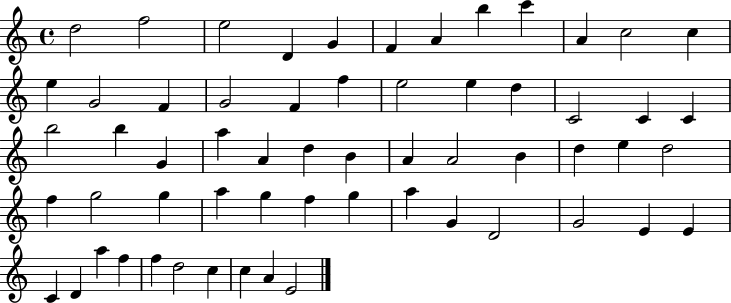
X:1
T:
M:C
L:1/8
K:C
d4 f4 | e4 D2 G2 | F2 A2 b2 c'2 | A2 c4 c2 |
e2 G4 F2 | G4 F2 f2 | e4 e2 d2 | C4 C2 C2 |
b4 b2 G2 | a2 A2 d2 B2 | A2 A4 B2 | d2 e2 d4 |
f2 g4 g2 | a2 g2 f2 g2 | a2 G2 D4 | G4 E2 E2 |
C2 D2 a2 f2 | f2 d4 c2 | c2 A2 E4 |]